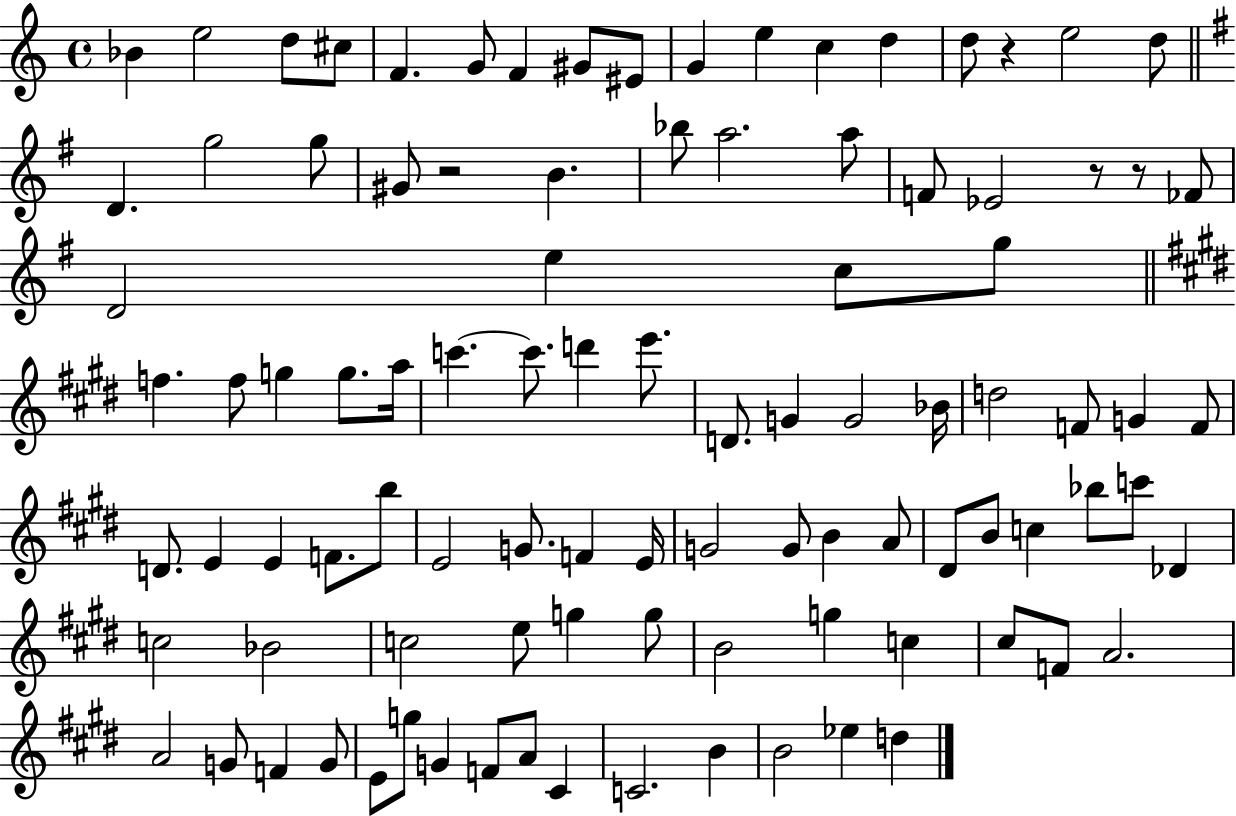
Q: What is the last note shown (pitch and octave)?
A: D5